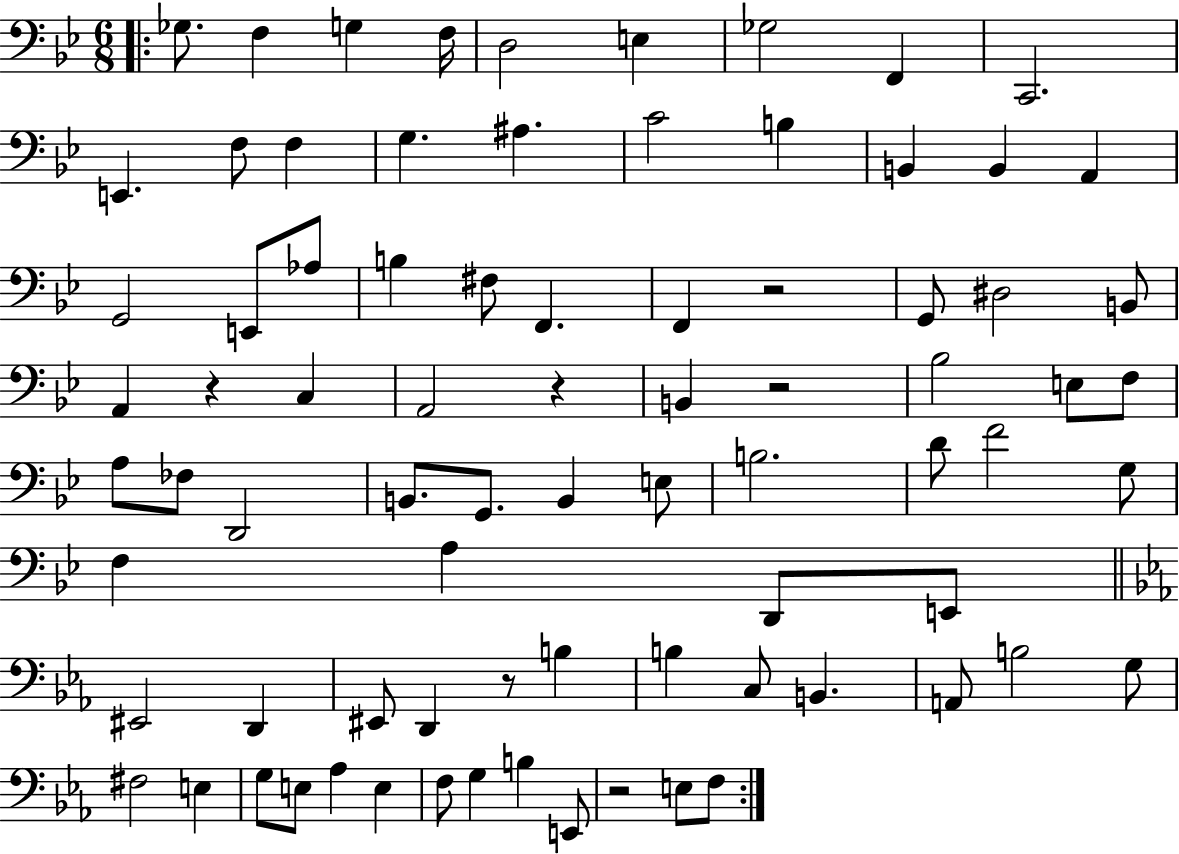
X:1
T:
M:6/8
L:1/8
K:Bb clef=bass
|: _G,3/2 F,2 =G,2 F,/2 | D,4 =E,2 | _G,4 F,,2 | C,,6 |
=E,,3 F, F,2 | G,3 ^A,3 | C4 =B,2 | =B,,2 =B,,2 A,,2 |
G,,4 =E,, _A, | =B,2 ^F, =F,,3 | F,,2 z4 | G,, ^D,4 =B,, |
A,,2 z2 C,2 | A,,4 z2 | =B,,2 z4 | B,4 =E, F, |
A, _F, D,,4 | =B,,3/2 G,,3/2 =B,,2 =E, | =B,6 | D F4 G, |
F,2 A,2 D,, =E,, ||
K:Cm clef=bass
^E,,4 D,,2 | ^E,, D,,2 z =B,2 | =B,2 C, =B,,3 | =A,, =B,4 G, |
^F,4 =E,2 | G, =E, A,2 =E,2 | F, G,2 =B,2 =E,, | z4 =E, F, :|